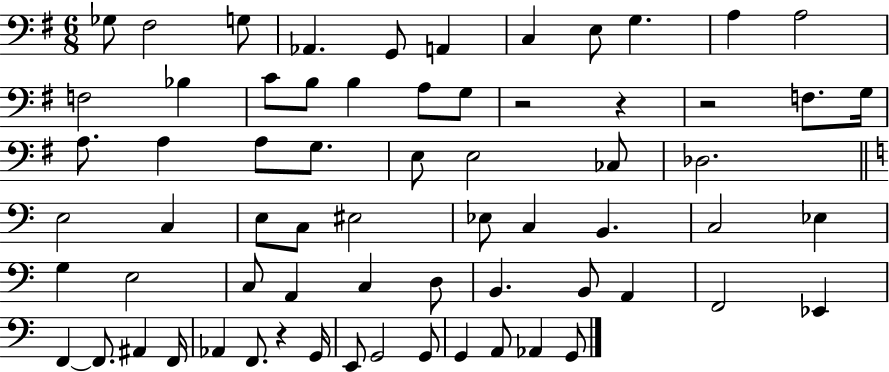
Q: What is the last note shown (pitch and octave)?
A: G2